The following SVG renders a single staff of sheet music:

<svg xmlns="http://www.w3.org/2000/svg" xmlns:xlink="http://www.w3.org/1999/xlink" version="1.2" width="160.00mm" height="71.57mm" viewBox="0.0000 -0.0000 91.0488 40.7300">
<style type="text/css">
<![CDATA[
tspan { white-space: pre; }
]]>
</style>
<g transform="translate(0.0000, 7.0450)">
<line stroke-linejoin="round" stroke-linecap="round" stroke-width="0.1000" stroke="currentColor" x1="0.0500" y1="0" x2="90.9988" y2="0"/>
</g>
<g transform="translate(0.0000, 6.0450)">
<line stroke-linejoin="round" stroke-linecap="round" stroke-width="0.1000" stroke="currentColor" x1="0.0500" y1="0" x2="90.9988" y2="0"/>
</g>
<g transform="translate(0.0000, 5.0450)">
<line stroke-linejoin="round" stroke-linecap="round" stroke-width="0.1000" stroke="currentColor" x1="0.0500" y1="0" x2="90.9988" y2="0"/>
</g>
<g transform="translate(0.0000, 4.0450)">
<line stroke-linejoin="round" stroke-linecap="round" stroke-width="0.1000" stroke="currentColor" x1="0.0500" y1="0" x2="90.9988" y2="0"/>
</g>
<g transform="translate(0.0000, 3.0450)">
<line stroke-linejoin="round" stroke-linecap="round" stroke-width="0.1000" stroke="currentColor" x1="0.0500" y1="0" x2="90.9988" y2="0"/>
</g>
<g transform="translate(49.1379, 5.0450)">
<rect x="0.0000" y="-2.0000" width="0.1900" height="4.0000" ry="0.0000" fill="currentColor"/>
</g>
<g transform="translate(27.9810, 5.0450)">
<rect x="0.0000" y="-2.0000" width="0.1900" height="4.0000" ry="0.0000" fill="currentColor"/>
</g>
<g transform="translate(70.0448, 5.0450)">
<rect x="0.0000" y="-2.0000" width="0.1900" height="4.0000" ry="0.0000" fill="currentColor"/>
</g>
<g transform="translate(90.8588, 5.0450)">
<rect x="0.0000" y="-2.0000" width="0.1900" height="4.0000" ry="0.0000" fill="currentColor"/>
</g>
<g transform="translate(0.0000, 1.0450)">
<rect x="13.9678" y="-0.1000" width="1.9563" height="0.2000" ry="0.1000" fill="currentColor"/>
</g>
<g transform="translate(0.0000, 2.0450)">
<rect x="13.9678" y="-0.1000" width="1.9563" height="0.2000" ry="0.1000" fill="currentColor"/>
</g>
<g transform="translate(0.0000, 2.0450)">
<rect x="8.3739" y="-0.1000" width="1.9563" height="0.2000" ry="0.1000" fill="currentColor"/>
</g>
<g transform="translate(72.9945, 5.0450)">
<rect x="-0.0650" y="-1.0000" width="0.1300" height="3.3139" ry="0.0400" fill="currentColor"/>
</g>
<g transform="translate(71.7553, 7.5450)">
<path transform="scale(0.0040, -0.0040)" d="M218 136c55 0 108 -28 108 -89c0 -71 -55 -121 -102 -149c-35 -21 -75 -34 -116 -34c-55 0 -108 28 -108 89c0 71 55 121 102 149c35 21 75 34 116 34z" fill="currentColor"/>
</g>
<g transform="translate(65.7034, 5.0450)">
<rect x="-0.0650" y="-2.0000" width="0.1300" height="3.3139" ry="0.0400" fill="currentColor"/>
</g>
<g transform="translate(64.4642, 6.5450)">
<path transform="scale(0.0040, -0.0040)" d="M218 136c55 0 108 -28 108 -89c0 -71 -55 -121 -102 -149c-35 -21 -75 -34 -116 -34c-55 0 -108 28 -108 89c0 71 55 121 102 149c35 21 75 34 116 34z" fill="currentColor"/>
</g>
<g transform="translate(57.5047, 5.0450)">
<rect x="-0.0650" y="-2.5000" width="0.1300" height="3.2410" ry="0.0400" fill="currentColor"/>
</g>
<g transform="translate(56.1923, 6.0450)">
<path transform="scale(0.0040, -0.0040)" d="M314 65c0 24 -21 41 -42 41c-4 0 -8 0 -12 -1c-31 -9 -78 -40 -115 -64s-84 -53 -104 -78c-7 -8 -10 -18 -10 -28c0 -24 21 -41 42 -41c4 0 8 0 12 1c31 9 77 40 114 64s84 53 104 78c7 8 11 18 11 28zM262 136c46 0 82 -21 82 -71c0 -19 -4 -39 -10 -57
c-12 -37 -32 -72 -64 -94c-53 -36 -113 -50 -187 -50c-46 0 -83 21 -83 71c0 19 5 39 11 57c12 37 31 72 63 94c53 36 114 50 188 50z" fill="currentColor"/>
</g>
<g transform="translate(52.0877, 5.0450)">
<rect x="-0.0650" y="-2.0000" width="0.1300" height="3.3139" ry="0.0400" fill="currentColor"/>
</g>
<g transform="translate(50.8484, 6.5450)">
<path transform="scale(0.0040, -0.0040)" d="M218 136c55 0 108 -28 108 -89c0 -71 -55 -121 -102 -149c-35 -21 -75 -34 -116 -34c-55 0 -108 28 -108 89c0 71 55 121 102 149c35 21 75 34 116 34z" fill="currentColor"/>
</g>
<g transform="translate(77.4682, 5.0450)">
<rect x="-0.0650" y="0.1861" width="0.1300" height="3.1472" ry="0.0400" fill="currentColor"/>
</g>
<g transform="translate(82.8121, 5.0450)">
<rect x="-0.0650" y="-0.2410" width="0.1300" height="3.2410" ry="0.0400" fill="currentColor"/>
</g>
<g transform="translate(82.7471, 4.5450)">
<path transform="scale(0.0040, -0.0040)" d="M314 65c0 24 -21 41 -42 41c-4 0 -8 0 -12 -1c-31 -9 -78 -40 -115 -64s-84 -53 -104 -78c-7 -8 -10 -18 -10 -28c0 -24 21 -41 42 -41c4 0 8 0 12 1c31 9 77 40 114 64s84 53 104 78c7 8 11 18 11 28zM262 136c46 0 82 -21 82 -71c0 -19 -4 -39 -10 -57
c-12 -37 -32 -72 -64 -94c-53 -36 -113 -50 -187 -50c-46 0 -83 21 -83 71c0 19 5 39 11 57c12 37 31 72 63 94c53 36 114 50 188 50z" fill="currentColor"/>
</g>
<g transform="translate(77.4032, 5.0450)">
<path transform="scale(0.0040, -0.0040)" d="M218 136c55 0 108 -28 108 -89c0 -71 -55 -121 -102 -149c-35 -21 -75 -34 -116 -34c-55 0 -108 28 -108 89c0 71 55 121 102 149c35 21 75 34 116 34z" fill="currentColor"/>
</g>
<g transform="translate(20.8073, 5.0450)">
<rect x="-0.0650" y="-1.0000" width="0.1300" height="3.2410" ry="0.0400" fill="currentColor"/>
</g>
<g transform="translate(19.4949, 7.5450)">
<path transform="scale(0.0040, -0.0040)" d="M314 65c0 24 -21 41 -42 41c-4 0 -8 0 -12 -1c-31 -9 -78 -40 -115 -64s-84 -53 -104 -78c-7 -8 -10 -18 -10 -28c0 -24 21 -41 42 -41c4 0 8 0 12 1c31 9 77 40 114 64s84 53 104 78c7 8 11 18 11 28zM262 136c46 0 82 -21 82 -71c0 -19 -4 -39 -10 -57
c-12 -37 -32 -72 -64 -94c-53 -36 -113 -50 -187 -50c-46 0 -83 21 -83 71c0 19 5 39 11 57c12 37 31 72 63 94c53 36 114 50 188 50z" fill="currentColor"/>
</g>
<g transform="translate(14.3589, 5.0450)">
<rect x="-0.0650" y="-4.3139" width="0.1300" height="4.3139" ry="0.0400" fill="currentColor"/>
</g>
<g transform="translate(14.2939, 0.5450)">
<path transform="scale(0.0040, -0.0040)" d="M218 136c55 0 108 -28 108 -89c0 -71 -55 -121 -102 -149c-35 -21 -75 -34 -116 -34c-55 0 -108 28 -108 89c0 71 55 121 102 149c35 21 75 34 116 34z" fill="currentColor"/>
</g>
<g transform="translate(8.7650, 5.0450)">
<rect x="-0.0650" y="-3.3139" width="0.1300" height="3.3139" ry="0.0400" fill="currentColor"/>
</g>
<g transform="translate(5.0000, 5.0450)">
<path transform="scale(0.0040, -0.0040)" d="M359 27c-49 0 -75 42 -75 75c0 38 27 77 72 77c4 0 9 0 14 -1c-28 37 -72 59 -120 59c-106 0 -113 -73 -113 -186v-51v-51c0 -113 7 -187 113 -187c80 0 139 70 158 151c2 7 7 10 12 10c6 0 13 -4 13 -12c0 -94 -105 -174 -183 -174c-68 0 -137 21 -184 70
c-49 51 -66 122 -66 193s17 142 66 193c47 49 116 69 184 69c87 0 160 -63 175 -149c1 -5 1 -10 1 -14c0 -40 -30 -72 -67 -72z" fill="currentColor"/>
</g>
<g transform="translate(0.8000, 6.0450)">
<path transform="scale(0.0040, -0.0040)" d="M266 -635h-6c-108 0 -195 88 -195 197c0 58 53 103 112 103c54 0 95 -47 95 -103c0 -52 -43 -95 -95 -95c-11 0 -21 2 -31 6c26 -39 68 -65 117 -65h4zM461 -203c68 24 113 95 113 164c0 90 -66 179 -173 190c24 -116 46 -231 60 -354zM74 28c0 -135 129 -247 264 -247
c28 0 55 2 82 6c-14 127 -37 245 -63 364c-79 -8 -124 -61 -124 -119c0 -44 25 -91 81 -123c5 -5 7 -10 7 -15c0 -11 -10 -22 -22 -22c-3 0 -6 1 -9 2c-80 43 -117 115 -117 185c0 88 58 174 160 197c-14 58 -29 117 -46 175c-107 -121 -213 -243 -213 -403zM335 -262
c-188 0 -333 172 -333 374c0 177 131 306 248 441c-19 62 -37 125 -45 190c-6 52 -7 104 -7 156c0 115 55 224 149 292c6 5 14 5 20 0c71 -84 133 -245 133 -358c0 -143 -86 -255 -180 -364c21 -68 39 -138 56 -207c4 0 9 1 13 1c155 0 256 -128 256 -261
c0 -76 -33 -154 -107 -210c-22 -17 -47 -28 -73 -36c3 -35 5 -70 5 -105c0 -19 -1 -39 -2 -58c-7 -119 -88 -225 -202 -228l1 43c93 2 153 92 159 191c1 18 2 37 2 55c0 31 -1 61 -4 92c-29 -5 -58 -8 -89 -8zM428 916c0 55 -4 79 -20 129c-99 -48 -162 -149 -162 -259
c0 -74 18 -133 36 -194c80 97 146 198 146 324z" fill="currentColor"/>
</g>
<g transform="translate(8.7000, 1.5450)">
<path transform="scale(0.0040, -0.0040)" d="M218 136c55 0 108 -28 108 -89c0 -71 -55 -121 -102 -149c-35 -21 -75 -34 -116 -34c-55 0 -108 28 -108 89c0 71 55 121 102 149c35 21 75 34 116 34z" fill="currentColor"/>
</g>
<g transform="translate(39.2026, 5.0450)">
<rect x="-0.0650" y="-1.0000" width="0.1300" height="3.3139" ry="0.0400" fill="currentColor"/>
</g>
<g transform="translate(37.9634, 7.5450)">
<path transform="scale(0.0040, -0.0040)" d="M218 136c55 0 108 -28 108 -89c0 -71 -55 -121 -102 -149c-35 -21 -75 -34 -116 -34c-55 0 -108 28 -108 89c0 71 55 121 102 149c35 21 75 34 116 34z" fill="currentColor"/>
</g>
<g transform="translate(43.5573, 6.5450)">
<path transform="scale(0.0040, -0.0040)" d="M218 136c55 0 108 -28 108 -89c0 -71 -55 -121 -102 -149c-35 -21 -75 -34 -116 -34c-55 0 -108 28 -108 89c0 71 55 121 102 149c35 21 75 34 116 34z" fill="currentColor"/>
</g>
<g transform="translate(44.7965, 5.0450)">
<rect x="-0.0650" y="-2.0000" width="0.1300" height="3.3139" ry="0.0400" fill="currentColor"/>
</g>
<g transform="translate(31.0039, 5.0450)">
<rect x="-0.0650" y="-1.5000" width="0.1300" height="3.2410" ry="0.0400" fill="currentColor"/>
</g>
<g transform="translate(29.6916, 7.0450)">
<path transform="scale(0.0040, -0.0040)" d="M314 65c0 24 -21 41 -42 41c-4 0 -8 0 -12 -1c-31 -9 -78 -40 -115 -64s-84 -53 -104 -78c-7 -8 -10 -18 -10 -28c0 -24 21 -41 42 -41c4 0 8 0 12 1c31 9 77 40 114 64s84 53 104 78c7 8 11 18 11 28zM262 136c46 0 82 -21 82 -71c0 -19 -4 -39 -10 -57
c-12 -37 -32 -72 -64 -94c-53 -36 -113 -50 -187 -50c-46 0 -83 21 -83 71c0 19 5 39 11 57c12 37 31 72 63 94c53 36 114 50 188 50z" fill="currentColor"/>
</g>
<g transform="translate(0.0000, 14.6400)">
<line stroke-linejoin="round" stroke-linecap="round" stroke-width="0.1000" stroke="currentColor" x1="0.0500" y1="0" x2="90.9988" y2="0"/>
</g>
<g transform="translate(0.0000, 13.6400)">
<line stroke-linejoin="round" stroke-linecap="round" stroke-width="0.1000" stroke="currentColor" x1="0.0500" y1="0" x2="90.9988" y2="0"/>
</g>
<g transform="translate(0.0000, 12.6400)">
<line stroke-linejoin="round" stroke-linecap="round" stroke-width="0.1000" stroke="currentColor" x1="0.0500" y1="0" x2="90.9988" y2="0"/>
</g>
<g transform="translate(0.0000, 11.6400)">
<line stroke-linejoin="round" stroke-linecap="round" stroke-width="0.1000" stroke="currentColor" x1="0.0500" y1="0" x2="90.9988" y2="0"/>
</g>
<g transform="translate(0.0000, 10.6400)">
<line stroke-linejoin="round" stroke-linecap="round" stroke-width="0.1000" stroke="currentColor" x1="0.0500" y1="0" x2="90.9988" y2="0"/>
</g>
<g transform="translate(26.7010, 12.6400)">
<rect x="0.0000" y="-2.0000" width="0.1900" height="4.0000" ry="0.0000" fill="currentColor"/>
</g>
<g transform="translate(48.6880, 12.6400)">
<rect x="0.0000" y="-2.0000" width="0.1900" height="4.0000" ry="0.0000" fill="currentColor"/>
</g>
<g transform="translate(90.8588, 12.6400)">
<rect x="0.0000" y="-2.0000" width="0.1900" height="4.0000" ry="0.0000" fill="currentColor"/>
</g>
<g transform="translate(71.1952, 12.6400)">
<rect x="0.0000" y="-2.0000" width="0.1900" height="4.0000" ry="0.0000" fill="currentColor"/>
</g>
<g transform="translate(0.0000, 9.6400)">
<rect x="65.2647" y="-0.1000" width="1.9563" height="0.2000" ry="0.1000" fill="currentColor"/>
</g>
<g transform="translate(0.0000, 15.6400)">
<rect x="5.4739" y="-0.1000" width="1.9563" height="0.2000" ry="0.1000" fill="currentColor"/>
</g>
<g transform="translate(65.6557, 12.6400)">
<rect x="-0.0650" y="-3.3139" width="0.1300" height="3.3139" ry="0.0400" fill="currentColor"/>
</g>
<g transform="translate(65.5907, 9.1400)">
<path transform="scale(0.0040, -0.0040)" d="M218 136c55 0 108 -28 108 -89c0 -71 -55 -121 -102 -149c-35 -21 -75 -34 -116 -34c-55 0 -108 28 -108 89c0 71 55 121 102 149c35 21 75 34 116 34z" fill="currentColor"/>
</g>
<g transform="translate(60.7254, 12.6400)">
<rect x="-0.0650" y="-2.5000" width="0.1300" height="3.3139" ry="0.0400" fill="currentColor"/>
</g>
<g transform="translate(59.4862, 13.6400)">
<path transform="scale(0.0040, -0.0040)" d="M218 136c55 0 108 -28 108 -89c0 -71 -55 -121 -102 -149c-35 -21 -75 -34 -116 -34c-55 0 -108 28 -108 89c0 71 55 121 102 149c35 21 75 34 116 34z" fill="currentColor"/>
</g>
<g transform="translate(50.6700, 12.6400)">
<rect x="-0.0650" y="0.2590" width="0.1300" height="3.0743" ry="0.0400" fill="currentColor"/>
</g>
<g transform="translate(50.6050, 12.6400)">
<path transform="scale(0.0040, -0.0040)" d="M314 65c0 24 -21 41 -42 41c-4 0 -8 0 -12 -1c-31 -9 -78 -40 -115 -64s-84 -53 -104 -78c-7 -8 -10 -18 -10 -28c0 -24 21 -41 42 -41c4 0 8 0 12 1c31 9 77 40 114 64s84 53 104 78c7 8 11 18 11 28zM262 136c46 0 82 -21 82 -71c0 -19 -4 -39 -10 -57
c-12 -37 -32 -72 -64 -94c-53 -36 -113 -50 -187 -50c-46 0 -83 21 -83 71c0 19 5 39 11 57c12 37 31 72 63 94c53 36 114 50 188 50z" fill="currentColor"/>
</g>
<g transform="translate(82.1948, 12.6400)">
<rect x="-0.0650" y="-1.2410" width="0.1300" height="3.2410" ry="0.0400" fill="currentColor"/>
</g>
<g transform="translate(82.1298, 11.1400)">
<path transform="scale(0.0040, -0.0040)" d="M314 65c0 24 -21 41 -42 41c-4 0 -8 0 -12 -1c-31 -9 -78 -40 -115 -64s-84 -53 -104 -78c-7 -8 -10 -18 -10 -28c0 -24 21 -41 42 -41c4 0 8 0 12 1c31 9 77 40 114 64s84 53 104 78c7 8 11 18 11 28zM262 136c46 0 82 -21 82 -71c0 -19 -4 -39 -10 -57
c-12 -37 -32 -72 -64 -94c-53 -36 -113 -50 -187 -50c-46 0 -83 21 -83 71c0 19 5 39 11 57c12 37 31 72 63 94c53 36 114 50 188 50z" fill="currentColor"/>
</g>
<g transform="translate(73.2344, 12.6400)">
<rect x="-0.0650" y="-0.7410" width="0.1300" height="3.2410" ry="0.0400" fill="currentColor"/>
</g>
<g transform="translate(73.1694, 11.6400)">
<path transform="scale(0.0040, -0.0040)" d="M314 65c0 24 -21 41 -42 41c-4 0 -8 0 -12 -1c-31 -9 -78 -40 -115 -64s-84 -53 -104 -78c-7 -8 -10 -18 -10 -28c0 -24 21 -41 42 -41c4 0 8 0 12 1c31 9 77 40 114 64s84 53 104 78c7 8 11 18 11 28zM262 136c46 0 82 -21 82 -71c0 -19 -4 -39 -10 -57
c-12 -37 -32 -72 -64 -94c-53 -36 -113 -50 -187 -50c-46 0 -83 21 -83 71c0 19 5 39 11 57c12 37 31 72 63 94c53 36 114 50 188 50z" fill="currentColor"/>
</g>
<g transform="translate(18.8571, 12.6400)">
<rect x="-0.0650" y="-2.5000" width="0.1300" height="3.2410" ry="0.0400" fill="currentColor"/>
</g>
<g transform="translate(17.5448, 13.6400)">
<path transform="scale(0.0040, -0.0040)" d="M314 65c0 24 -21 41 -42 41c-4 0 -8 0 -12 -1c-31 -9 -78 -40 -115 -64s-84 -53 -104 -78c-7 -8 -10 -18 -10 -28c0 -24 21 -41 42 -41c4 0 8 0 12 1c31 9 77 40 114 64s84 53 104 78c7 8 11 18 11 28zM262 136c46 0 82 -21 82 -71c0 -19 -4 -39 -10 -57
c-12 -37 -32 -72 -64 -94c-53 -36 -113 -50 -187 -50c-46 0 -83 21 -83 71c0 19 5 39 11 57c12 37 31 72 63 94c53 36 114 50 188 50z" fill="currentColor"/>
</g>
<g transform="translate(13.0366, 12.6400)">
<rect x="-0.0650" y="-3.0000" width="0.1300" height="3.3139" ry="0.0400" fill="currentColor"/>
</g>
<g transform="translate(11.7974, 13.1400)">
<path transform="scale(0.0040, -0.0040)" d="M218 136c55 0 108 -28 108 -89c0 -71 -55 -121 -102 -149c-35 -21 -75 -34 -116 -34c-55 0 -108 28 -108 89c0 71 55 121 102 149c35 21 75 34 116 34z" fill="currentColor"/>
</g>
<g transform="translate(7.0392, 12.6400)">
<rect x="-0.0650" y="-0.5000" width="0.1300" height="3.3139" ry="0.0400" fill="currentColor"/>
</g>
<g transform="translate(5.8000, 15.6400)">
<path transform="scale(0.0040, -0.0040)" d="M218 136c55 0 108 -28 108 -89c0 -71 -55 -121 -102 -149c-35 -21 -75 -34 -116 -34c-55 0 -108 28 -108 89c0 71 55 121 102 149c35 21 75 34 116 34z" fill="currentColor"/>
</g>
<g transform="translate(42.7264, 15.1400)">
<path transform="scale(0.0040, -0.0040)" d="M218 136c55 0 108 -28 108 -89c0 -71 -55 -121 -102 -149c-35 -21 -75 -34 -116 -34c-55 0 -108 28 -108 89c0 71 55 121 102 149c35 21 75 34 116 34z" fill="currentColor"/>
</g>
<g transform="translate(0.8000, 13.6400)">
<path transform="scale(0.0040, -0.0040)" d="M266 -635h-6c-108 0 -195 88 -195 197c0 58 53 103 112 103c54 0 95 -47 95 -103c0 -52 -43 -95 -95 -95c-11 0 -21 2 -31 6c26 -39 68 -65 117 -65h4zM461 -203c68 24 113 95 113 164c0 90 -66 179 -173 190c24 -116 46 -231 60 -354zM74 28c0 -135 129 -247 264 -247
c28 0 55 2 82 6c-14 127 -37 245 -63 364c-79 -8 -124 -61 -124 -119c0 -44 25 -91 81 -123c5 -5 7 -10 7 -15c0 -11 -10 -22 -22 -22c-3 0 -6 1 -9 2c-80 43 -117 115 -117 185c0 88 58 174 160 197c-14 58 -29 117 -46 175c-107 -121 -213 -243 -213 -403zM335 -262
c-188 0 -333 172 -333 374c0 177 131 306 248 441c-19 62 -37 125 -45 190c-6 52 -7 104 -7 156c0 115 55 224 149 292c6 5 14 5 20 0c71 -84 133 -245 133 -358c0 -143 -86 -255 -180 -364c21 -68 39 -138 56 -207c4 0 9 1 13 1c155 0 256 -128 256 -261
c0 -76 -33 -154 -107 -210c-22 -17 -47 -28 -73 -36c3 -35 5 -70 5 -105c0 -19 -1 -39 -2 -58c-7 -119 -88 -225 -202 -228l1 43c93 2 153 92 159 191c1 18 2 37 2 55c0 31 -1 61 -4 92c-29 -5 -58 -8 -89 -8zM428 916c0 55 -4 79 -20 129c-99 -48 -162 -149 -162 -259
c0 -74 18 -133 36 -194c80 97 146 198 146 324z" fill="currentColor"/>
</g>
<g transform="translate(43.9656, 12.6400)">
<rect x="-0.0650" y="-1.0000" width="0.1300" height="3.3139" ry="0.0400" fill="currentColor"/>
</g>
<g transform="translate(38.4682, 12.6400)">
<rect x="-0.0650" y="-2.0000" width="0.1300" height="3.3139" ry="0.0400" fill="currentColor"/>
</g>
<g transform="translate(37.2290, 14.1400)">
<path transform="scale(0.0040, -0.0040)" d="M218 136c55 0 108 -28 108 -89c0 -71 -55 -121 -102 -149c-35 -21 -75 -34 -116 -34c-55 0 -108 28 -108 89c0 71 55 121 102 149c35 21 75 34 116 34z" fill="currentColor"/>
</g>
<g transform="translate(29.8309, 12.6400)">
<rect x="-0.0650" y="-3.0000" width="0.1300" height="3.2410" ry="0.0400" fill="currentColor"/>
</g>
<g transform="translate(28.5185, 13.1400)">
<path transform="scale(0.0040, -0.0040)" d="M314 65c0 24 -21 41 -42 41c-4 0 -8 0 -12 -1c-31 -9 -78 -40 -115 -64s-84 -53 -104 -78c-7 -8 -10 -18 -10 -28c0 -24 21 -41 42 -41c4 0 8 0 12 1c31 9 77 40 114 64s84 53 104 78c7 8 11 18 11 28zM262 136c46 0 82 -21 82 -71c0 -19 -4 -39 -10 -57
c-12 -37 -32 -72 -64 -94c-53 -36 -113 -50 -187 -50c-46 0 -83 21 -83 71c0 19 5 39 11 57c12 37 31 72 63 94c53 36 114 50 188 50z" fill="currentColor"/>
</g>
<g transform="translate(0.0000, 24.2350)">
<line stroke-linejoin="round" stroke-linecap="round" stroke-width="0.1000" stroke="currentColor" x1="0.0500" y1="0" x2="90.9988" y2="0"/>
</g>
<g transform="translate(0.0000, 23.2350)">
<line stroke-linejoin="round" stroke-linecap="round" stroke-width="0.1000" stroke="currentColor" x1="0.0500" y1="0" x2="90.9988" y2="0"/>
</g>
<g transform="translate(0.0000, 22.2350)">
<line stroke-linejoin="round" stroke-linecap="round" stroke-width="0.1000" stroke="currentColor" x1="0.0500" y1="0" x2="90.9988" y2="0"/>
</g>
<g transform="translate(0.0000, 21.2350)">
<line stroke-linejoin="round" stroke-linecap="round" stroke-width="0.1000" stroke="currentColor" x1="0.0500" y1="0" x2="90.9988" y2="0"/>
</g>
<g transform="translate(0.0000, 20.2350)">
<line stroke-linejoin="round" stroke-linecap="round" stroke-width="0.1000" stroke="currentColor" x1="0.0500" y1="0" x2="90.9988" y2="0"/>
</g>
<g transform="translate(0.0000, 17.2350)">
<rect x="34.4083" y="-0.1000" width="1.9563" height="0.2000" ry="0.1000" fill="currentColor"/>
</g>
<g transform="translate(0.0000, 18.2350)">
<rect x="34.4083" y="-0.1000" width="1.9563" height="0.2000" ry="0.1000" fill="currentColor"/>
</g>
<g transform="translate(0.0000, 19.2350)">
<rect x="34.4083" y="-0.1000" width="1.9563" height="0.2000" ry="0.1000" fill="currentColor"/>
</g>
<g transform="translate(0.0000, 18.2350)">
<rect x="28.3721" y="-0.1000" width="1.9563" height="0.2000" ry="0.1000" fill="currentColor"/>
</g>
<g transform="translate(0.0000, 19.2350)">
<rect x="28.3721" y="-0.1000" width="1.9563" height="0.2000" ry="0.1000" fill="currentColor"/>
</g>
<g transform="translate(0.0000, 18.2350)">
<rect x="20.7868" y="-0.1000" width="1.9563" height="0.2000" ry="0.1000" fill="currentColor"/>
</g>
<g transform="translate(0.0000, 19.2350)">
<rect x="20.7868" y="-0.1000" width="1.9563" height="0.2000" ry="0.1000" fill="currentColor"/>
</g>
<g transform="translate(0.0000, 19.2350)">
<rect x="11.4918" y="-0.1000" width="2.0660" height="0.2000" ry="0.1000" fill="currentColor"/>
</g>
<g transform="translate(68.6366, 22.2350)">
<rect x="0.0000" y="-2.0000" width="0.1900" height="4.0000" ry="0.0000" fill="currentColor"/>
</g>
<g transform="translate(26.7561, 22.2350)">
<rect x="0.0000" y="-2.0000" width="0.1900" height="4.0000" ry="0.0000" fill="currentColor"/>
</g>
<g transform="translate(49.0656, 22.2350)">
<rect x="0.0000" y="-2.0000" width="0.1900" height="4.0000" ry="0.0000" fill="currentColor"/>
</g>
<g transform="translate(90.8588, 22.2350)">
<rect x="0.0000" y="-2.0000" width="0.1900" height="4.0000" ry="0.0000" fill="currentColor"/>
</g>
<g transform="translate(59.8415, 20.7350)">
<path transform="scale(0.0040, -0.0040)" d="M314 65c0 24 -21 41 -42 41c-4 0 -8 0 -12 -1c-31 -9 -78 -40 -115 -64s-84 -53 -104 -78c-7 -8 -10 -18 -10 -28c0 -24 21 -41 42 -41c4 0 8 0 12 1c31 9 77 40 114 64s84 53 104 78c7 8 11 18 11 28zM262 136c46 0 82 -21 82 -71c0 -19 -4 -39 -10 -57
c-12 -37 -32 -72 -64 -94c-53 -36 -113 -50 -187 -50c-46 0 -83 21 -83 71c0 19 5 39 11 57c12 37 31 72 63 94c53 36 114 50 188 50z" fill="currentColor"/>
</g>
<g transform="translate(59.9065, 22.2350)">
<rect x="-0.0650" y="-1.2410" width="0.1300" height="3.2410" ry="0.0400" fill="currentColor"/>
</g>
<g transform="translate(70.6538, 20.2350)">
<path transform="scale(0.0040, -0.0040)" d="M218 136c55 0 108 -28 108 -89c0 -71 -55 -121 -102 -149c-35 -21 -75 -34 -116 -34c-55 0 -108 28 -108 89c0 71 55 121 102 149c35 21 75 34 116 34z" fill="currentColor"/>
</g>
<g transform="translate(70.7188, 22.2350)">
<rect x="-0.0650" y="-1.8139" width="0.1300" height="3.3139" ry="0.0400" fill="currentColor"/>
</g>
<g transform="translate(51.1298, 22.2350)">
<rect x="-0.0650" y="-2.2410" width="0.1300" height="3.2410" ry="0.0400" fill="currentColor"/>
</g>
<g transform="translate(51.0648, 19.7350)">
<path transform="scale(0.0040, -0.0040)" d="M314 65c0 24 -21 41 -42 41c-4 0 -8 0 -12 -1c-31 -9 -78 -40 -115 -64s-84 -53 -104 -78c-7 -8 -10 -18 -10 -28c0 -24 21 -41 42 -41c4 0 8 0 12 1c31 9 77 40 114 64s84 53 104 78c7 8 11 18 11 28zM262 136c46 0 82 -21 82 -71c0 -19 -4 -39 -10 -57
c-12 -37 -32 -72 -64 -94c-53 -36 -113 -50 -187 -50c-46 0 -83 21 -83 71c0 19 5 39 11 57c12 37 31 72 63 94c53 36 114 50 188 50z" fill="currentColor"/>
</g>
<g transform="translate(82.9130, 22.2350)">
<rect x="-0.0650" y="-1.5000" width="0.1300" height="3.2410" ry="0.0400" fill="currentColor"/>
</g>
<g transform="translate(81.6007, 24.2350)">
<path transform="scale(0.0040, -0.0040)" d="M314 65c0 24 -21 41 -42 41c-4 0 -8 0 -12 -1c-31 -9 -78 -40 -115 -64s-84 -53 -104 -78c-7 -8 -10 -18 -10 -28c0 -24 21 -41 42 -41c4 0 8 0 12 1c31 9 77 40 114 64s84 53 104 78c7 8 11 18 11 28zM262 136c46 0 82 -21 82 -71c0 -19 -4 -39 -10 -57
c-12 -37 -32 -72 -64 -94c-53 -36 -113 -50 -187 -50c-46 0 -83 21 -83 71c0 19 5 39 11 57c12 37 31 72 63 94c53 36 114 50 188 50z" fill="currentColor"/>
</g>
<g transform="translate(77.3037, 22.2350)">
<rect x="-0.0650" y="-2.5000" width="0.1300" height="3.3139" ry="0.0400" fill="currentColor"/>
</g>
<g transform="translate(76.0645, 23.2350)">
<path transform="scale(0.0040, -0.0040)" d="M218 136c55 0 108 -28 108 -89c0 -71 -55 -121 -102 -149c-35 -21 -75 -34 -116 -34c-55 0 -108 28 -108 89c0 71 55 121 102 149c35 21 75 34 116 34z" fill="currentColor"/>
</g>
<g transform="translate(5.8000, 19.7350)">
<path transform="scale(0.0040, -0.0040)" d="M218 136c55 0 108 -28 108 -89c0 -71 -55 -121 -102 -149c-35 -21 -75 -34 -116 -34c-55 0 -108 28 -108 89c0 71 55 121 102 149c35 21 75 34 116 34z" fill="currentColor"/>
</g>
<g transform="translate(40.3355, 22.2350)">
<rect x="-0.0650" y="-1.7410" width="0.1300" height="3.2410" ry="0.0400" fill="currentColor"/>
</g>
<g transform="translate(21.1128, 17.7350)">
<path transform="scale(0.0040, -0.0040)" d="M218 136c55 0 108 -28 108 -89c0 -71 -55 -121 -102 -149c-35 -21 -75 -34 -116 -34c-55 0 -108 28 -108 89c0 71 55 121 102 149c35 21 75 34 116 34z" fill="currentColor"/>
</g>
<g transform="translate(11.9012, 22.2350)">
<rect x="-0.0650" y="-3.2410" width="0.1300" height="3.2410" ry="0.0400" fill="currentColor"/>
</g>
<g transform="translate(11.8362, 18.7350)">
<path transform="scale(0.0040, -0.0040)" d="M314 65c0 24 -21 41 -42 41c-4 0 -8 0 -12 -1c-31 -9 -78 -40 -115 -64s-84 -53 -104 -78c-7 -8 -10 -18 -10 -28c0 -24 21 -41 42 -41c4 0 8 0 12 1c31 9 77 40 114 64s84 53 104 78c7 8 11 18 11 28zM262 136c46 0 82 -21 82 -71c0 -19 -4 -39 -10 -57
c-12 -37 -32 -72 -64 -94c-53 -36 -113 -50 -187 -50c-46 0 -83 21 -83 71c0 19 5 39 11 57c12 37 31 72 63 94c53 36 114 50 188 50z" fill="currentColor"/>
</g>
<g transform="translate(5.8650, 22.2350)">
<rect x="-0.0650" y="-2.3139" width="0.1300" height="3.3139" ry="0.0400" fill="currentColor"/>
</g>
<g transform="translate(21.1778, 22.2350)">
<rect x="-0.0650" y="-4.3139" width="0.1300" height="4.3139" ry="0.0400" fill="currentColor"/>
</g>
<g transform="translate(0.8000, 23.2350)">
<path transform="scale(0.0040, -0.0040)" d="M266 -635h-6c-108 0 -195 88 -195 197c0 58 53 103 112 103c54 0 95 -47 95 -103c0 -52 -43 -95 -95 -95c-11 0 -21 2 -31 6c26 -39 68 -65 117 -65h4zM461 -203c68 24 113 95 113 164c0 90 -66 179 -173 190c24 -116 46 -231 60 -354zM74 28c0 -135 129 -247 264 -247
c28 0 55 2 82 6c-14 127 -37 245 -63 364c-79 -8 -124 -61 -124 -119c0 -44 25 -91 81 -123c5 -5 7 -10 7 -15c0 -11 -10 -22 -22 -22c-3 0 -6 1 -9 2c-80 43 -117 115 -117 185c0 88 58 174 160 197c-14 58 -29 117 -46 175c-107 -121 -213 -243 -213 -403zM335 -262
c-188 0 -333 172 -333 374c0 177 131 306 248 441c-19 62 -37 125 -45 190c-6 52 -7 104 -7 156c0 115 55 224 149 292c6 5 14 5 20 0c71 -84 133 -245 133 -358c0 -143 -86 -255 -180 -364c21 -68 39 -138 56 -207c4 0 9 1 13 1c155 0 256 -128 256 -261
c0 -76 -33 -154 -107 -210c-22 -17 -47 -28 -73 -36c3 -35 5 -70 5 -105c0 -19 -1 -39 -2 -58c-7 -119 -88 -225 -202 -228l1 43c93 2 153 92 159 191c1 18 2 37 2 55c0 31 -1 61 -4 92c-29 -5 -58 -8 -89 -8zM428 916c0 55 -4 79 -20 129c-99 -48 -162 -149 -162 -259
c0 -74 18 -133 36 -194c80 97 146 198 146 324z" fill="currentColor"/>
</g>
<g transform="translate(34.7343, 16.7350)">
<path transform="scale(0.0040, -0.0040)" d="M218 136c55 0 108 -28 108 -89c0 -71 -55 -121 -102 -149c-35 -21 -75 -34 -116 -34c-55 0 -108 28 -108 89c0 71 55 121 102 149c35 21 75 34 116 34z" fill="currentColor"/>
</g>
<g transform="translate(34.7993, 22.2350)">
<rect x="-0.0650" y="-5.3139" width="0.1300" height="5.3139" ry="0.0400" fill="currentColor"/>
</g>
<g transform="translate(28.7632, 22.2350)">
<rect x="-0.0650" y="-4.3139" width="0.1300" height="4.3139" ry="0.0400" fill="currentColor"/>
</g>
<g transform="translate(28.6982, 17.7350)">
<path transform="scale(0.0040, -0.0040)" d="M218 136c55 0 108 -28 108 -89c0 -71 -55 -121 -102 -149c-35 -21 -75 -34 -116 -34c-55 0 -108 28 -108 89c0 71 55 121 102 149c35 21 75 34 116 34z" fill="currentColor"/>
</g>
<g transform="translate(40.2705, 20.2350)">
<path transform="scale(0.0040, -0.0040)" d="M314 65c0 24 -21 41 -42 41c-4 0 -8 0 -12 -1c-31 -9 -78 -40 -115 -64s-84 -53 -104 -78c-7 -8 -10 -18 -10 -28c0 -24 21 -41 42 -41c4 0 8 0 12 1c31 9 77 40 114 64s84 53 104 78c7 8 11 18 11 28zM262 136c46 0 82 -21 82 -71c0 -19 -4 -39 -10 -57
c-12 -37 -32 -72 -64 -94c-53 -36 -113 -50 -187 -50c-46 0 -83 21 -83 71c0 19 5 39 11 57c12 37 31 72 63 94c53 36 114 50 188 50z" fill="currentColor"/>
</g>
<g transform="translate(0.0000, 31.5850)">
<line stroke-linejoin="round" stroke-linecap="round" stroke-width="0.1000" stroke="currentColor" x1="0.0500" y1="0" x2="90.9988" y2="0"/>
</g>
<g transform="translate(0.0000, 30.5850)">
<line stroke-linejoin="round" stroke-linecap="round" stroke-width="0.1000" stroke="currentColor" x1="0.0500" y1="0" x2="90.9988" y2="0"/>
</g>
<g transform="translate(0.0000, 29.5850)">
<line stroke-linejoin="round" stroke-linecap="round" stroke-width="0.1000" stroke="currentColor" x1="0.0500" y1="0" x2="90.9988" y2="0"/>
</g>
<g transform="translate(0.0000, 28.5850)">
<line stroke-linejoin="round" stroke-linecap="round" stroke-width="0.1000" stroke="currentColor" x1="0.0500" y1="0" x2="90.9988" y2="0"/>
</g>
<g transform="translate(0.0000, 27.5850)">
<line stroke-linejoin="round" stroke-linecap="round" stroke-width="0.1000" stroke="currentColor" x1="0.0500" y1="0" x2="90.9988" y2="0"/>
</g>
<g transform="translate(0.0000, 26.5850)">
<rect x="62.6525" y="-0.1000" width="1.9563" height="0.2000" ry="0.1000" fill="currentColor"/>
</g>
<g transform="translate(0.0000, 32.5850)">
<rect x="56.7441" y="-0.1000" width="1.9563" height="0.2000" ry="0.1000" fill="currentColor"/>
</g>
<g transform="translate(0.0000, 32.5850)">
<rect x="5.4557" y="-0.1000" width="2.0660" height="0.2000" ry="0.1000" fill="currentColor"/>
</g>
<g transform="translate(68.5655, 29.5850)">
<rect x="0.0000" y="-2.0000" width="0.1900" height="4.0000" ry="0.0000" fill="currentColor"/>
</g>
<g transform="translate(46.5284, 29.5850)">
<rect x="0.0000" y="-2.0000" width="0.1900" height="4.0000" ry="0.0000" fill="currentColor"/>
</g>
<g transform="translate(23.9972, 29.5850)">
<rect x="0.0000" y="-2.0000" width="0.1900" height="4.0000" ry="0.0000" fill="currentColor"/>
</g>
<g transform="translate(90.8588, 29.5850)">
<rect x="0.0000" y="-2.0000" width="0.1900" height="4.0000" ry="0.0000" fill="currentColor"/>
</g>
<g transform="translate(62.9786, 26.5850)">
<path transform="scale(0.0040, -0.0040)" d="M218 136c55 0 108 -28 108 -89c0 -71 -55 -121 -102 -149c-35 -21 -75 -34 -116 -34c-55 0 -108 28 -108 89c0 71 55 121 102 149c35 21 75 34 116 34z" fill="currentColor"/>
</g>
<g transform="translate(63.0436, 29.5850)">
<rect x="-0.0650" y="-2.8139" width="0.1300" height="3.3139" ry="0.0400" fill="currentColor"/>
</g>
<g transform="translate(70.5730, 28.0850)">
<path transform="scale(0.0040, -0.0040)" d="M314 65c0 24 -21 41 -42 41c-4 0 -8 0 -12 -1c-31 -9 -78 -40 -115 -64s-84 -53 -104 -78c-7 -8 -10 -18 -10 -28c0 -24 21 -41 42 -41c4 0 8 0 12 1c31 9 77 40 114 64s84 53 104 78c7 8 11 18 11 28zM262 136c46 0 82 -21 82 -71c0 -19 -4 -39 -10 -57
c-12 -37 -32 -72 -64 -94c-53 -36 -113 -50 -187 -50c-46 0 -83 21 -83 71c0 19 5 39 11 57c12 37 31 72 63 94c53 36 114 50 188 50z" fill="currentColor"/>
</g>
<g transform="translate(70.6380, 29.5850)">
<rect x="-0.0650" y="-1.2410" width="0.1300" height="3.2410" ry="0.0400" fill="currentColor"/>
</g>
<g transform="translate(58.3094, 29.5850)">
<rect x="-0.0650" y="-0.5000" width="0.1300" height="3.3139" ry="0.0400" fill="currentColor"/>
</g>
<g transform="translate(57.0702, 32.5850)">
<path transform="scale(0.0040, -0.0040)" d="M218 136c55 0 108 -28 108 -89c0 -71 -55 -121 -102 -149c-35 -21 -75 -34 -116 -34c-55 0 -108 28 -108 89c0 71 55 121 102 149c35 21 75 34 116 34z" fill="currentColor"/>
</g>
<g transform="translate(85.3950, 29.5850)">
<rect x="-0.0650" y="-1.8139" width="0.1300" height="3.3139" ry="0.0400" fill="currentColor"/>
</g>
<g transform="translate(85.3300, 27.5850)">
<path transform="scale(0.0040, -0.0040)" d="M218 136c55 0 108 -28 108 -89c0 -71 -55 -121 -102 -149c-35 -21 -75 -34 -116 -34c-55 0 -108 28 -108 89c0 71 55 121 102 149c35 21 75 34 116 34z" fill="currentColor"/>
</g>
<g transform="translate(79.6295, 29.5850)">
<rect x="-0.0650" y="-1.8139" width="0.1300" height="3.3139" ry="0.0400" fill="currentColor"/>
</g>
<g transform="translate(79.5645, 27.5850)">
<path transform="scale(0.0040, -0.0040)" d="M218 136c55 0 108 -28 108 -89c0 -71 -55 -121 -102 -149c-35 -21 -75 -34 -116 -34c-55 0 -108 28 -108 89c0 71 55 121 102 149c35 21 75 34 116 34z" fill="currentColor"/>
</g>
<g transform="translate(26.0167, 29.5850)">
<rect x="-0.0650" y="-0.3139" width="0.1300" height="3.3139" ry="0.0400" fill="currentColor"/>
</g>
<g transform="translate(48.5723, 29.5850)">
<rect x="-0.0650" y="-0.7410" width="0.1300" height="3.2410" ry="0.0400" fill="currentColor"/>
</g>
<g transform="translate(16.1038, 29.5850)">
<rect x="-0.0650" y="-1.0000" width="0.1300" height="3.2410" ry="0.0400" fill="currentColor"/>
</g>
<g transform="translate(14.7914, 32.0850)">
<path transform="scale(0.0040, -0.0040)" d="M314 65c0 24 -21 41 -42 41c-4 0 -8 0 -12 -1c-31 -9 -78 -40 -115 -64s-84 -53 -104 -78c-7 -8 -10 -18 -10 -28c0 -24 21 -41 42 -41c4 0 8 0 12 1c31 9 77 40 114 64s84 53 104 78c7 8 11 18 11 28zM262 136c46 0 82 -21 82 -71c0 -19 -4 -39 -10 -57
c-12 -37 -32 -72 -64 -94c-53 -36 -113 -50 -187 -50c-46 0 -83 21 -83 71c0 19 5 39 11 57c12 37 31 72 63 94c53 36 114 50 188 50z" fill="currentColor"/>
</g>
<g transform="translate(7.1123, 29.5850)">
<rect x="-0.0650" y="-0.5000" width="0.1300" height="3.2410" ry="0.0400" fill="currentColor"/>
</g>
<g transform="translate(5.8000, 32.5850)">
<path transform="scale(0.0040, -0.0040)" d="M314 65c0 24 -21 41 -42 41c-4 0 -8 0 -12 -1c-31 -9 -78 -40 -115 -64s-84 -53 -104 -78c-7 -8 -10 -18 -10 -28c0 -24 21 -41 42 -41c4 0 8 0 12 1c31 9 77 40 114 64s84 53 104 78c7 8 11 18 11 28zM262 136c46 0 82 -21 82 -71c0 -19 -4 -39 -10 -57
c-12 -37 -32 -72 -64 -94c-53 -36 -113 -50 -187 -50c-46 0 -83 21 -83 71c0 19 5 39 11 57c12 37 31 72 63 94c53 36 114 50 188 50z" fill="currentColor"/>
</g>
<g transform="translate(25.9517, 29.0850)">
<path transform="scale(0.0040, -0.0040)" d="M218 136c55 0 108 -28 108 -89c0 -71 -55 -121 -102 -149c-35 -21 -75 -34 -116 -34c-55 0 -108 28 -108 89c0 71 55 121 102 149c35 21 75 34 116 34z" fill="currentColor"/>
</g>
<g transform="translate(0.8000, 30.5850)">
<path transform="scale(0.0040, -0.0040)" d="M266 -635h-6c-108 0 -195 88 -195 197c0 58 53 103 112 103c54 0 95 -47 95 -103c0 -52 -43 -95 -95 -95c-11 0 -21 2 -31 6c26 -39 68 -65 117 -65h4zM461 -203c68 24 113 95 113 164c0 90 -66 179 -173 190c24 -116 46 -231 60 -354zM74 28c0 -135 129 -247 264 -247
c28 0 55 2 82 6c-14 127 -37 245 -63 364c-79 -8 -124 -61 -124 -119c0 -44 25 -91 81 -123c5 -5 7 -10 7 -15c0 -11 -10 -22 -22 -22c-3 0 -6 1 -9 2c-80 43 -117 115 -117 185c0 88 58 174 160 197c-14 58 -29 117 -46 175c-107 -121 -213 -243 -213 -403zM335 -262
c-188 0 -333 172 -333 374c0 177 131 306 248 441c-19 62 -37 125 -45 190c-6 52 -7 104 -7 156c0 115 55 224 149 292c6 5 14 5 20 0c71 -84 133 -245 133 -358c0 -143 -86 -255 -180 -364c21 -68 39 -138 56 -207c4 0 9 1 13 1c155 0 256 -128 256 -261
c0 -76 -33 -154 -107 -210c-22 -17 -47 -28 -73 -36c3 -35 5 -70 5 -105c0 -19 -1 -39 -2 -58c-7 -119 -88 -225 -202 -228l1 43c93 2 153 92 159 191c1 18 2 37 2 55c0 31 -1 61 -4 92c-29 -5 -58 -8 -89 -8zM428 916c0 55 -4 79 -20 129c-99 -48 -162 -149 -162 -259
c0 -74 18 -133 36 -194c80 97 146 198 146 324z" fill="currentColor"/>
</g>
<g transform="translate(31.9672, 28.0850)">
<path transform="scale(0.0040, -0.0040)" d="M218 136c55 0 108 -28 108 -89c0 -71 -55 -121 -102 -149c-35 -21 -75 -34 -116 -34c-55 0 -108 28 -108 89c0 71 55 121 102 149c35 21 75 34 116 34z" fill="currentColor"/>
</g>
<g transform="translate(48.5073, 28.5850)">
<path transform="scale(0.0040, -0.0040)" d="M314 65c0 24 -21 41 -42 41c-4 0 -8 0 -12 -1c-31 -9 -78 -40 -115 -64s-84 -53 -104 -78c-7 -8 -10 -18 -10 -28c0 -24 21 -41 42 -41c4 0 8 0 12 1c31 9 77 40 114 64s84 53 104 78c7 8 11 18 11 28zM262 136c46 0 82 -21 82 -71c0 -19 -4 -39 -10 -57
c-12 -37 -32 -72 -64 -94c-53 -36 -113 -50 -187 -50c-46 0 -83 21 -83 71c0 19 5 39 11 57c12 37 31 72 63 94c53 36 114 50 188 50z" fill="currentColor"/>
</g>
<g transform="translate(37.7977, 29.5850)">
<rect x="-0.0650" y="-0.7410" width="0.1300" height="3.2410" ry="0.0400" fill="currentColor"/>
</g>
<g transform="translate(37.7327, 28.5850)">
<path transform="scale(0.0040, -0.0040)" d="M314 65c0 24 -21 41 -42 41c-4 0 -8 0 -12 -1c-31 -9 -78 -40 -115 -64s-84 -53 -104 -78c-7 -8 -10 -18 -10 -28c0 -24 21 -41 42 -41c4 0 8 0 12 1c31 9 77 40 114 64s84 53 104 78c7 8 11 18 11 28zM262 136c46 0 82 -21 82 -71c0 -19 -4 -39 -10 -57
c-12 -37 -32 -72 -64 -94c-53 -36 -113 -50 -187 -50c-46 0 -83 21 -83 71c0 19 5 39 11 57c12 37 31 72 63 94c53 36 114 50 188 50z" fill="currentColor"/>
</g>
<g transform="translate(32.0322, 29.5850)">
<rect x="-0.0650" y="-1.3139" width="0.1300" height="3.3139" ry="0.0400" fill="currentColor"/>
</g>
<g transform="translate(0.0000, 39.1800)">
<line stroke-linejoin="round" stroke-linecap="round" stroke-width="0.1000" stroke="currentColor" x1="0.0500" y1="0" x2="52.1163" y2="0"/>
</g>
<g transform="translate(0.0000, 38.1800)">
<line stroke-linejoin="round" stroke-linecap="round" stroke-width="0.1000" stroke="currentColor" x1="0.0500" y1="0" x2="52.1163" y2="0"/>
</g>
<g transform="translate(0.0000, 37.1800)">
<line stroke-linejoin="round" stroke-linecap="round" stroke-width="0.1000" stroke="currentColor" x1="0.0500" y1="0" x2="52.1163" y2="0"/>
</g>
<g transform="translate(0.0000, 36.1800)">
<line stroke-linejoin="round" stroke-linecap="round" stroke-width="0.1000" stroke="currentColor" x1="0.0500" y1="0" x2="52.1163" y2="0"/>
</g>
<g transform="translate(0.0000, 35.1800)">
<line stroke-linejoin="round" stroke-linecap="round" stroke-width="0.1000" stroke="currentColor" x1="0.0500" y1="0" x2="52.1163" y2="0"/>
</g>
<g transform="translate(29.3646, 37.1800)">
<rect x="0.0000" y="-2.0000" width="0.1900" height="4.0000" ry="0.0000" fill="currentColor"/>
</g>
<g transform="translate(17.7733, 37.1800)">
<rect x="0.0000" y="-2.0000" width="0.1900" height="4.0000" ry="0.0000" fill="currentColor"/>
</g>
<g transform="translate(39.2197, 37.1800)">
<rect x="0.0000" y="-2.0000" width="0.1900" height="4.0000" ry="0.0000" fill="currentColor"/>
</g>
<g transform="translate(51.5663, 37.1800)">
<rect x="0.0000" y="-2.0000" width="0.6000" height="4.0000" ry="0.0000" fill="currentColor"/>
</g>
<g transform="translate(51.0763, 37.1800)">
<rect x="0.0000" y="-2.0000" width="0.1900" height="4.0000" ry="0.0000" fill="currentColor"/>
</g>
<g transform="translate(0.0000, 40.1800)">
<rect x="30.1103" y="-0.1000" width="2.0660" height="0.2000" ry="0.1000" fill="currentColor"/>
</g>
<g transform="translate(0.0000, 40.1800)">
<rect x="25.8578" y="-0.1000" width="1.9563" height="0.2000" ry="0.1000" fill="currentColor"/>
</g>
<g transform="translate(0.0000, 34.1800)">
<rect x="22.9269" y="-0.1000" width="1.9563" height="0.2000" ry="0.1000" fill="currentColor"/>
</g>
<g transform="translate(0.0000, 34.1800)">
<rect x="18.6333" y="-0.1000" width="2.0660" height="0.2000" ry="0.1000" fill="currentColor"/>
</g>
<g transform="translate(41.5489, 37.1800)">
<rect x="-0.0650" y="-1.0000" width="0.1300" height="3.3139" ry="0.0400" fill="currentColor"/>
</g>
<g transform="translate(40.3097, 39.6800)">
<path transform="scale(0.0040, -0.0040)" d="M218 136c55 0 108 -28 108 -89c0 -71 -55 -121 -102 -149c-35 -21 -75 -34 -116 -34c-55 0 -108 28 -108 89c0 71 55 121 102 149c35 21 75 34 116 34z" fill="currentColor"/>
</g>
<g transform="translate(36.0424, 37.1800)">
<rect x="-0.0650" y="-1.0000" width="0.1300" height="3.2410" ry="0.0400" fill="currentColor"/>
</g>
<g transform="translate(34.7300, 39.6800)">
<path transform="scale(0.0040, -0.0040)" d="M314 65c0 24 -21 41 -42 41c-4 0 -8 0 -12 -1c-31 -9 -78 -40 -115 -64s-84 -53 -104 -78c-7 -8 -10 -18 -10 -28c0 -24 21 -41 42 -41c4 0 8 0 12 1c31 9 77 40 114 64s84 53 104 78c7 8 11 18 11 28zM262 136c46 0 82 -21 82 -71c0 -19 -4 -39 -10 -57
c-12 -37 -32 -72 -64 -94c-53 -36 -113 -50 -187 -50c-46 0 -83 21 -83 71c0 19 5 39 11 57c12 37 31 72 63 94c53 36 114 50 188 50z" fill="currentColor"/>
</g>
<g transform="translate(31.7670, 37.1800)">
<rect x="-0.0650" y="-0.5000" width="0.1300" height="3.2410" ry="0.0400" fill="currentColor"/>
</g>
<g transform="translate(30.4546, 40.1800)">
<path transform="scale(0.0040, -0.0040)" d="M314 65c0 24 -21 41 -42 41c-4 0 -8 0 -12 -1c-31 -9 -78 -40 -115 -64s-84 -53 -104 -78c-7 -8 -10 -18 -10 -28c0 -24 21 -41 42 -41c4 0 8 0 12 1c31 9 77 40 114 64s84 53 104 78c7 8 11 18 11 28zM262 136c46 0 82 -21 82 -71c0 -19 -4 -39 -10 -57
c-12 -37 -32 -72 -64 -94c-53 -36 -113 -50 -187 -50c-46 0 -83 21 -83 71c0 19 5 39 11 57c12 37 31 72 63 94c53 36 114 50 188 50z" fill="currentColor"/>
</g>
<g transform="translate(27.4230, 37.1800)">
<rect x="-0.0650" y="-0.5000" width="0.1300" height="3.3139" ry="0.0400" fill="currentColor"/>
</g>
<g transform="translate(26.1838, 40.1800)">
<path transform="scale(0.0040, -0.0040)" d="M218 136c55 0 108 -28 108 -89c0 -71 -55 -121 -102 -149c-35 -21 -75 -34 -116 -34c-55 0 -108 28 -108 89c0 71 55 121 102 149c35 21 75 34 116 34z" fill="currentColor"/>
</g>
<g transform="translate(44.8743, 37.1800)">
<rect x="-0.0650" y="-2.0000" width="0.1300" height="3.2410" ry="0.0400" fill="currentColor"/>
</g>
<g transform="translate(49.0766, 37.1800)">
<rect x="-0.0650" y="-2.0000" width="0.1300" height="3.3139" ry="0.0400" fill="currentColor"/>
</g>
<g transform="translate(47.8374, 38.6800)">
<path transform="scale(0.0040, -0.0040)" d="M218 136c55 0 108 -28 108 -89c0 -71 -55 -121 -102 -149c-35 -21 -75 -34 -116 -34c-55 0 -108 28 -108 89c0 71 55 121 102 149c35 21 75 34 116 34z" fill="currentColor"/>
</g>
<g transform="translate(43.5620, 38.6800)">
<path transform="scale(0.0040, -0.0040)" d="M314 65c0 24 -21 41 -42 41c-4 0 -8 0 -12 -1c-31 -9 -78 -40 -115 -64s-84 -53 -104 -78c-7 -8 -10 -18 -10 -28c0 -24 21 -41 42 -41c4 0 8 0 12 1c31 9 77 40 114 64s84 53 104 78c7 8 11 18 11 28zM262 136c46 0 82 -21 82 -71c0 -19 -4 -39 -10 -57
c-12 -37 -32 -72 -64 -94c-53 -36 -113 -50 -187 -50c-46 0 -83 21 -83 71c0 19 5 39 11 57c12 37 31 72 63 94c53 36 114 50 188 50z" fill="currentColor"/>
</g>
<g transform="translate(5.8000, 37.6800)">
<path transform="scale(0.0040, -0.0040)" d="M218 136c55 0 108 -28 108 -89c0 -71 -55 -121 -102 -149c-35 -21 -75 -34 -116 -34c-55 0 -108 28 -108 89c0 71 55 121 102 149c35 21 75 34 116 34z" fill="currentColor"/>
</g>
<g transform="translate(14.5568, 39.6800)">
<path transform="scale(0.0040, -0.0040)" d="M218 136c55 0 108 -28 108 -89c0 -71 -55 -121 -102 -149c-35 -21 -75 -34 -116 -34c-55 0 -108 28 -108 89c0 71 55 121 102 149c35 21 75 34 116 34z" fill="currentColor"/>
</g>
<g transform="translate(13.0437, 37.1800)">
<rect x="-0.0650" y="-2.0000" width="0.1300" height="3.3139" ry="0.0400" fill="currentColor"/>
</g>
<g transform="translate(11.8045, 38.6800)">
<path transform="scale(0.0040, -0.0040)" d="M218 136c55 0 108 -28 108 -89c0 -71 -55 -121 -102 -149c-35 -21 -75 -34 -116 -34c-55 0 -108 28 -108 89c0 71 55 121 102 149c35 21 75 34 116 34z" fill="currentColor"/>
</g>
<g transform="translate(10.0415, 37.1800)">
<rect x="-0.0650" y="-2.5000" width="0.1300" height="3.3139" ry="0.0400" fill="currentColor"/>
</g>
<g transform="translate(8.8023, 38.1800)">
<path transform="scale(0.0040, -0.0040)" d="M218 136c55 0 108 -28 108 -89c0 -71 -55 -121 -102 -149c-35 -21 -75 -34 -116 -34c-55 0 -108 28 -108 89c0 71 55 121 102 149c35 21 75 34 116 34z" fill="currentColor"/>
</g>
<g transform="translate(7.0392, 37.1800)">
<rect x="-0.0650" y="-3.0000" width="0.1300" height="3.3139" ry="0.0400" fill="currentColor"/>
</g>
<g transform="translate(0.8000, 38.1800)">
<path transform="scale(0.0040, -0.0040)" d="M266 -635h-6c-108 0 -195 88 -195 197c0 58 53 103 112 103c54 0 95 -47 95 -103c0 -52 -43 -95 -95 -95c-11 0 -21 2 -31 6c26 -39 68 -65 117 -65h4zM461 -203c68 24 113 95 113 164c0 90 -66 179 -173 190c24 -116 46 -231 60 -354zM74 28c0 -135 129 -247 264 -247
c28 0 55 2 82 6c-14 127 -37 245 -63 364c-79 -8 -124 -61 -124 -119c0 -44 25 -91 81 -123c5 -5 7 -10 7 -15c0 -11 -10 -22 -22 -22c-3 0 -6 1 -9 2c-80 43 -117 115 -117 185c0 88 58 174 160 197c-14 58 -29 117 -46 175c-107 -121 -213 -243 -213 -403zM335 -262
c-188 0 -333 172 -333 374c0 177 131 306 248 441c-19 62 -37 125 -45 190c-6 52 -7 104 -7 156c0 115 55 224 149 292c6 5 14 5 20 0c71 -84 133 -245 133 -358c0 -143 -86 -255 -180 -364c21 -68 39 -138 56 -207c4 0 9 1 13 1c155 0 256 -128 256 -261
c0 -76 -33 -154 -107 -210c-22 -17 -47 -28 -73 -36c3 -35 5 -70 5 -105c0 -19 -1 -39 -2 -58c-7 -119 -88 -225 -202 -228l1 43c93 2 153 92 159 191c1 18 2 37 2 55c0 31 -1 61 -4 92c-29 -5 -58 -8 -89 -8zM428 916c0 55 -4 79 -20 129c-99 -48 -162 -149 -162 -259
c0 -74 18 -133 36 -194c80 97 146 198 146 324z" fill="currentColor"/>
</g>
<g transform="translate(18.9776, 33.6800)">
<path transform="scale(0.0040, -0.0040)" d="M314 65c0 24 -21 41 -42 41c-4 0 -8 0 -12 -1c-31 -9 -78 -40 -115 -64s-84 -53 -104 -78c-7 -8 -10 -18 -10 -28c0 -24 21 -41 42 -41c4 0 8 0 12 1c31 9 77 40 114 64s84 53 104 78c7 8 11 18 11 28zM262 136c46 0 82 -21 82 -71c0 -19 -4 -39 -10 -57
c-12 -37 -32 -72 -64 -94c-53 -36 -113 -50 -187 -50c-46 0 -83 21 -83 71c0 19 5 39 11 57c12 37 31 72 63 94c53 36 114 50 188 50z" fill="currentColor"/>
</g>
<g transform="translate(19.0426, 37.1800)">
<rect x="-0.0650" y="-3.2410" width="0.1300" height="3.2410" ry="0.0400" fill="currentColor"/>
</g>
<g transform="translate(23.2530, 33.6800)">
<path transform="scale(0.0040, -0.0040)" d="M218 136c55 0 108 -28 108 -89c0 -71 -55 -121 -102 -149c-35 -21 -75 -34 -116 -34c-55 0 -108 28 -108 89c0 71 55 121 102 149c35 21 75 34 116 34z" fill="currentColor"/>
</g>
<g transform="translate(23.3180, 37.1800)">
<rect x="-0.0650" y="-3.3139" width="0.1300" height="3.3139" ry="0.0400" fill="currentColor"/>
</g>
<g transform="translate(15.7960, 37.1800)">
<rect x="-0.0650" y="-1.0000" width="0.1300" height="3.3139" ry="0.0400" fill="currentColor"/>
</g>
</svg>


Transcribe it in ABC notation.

X:1
T:
M:C
L:1/8
K:C
b2 d'2 D4 | E4 D2 F2 | F2 G4 F2 | D2 B2 c4 |
C2 A2 G4 | A4 F2 D2 | B4 G2 b2 | d4 e4 |
g2 b4 d'2 | d'2 f'2 f4 | g4 e4 | f2 G2 E4 |
C4 D4 | c2 e2 d4 | d4 C2 a2 | e4 f2 f2 |
A2 G2 F2 D2 | b4 b2 C2 | C4 D4 | D2 F4 F2 |]